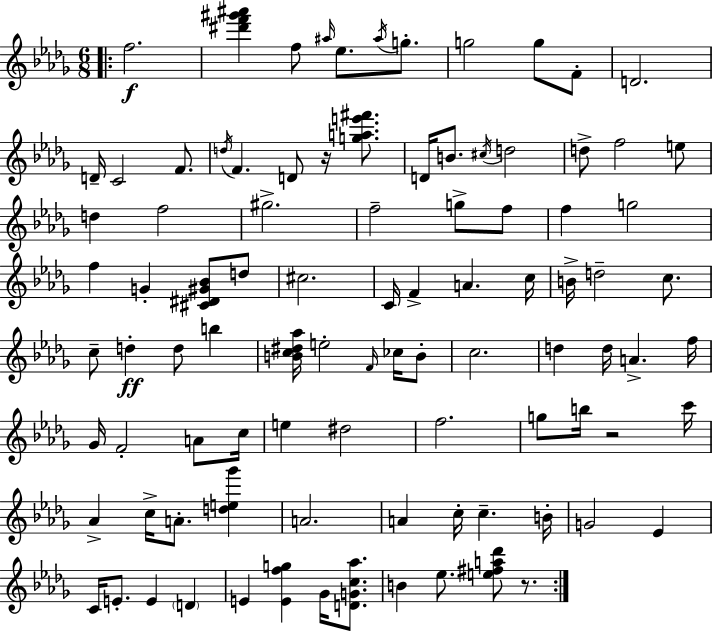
F5/h. [D#6,F6,G#6,A#6]/q F5/e {A#5/s} Eb5/e. {A#5/s} G5/e. G5/h G5/e F4/e D4/h. D4/s C4/h F4/e. {D5/s} F4/q. D4/e R/s [G5,A5,E6,F#6]/e. D4/s B4/e. {C#5/s} D5/h D5/e F5/h E5/e D5/q F5/h G#5/h. F5/h G5/e F5/e F5/q G5/h F5/q G4/q [C#4,D#4,G#4,Bb4]/e D5/e C#5/h. C4/s F4/q A4/q. C5/s B4/s D5/h C5/e. C5/e D5/q D5/e B5/q [B4,C5,D#5,Ab5]/s E5/h {F4/s} Cb5/s B4/e C5/h. D5/q D5/s A4/q. F5/s Gb4/s F4/h A4/e C5/s E5/q D#5/h F5/h. G5/e B5/s R/h C6/s Ab4/q C5/s A4/e. [D5,E5,Gb6]/q A4/h. A4/q C5/s C5/q. B4/s G4/h Eb4/q C4/s E4/e. E4/q D4/q E4/q [E4,F5,G5]/q Gb4/s [D4,G4,C5,Ab5]/e. B4/q Eb5/e. [E5,F#5,A5,Db6]/e R/e.